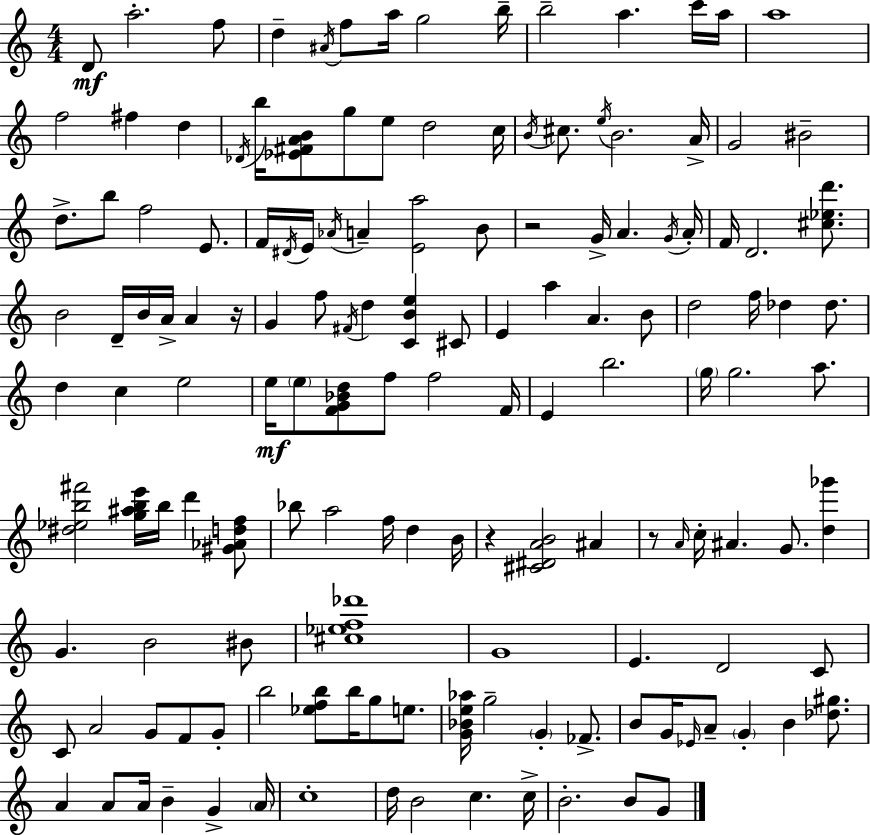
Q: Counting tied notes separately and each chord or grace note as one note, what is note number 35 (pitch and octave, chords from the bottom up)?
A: E4